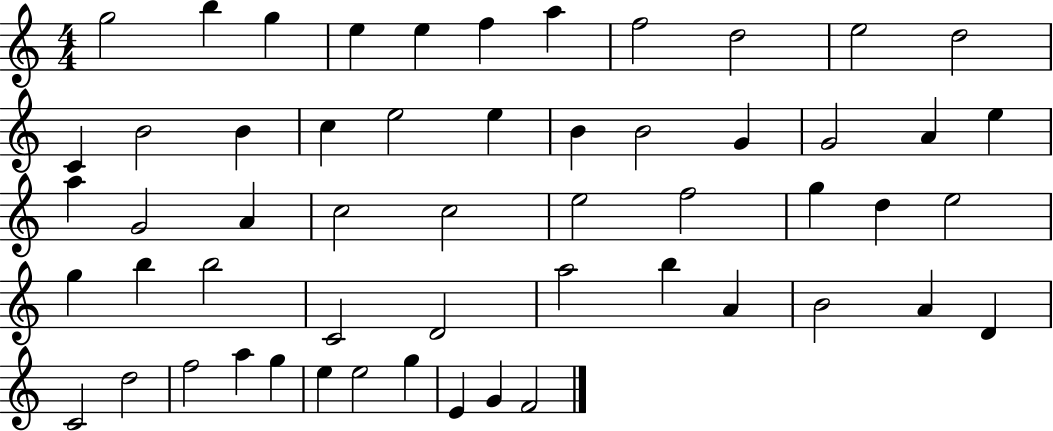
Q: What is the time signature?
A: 4/4